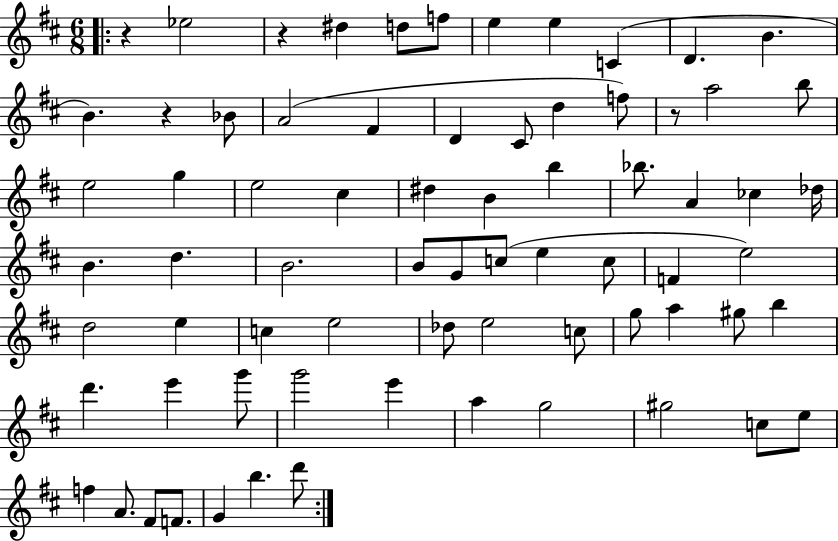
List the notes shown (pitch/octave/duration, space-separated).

R/q Eb5/h R/q D#5/q D5/e F5/e E5/q E5/q C4/q D4/q. B4/q. B4/q. R/q Bb4/e A4/h F#4/q D4/q C#4/e D5/q F5/e R/e A5/h B5/e E5/h G5/q E5/h C#5/q D#5/q B4/q B5/q Bb5/e. A4/q Cb5/q Db5/s B4/q. D5/q. B4/h. B4/e G4/e C5/e E5/q C5/e F4/q E5/h D5/h E5/q C5/q E5/h Db5/e E5/h C5/e G5/e A5/q G#5/e B5/q D6/q. E6/q G6/e G6/h E6/q A5/q G5/h G#5/h C5/e E5/e F5/q A4/e. F#4/e F4/e. G4/q B5/q. D6/e